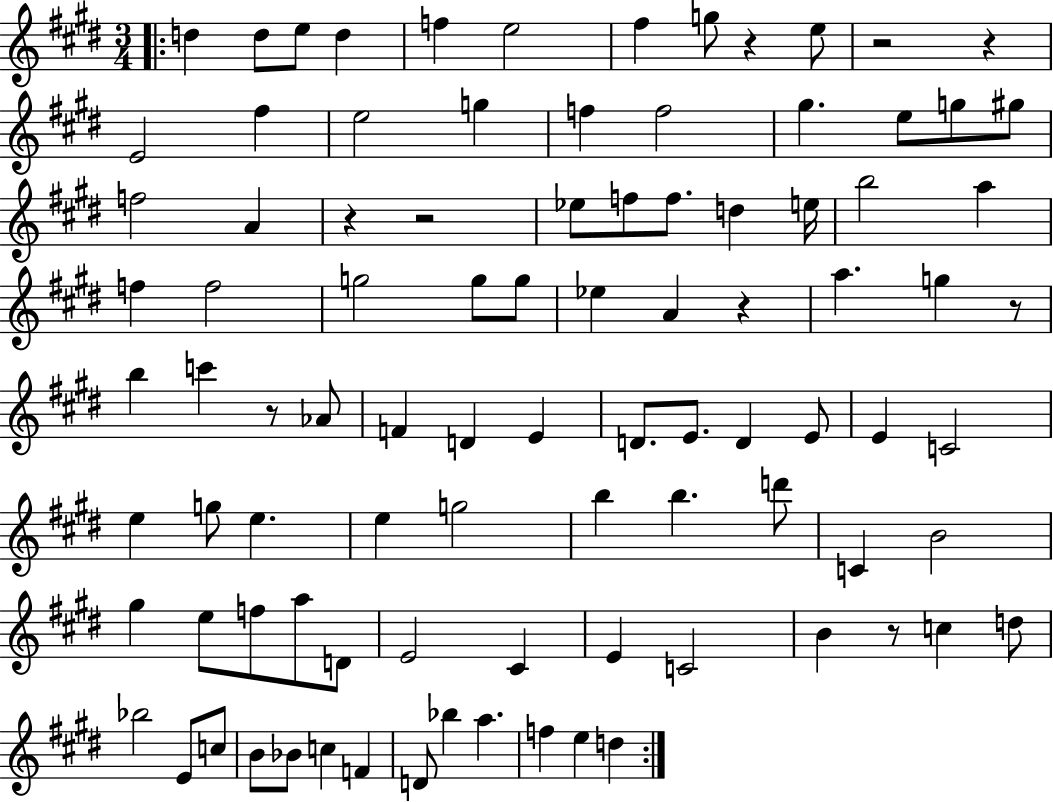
X:1
T:
M:3/4
L:1/8
K:E
|: =d2 =d e =d2 | =f2 e4 | f2 =g z2 e | z4 z2 |
E4 f2 | e4 =g2 | =f2 =f4 | g3 e =g ^g |
=f4 A2 | z2 z4 | _e =f =f3/2 =d2 =e/2 | b4 a2 |
=f2 =f4 | =g4 =g =g | _e2 A2 z2 | a3 =g2 z |
b2 =c'2 z _A | =F2 =D2 E2 | =D3/2 E3/2 =D2 E | E2 =C4 |
e2 =g e3 | e2 =g4 | b2 b3 =d' | =C2 B4 |
g2 e =f a =D | E4 C2 | E2 =C4 | B2 z =c2 =d |
_b4 E =c | B _B =c2 =F2 | =D _b2 a3 | =f2 e2 =d2 :|